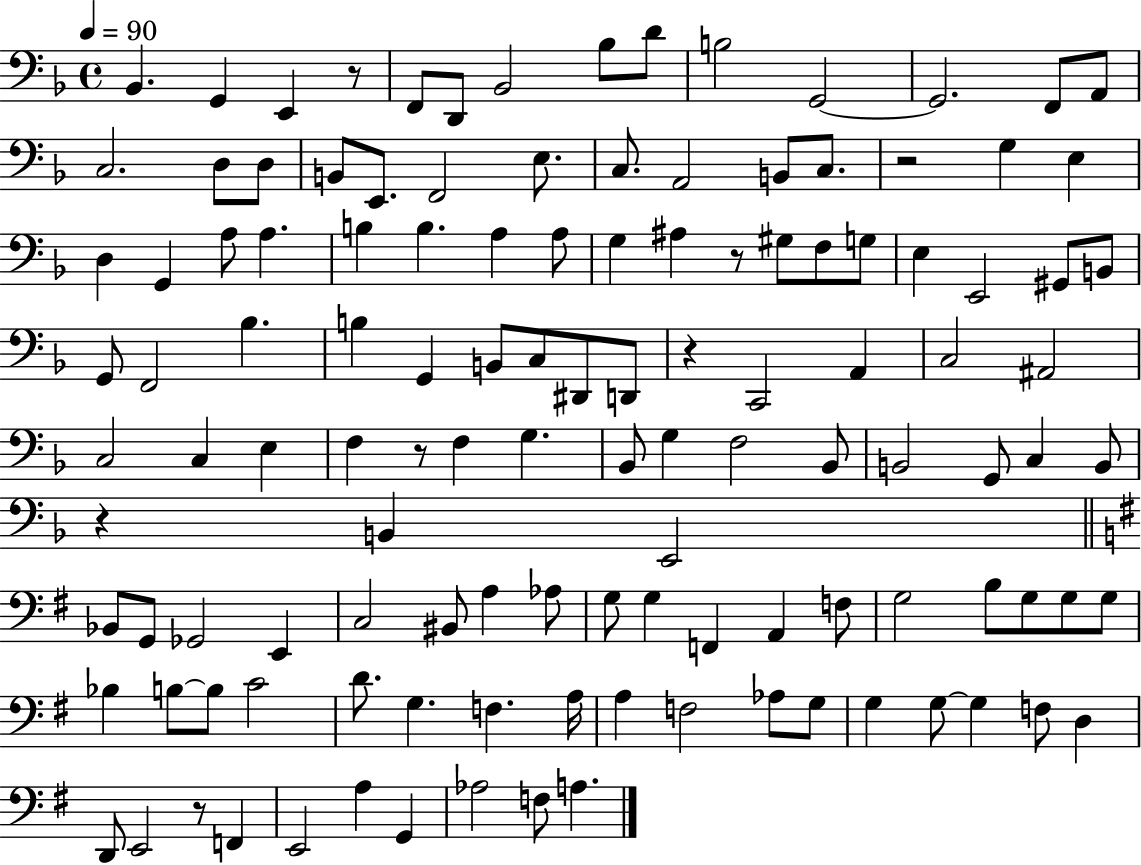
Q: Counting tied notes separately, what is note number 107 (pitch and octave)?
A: D3